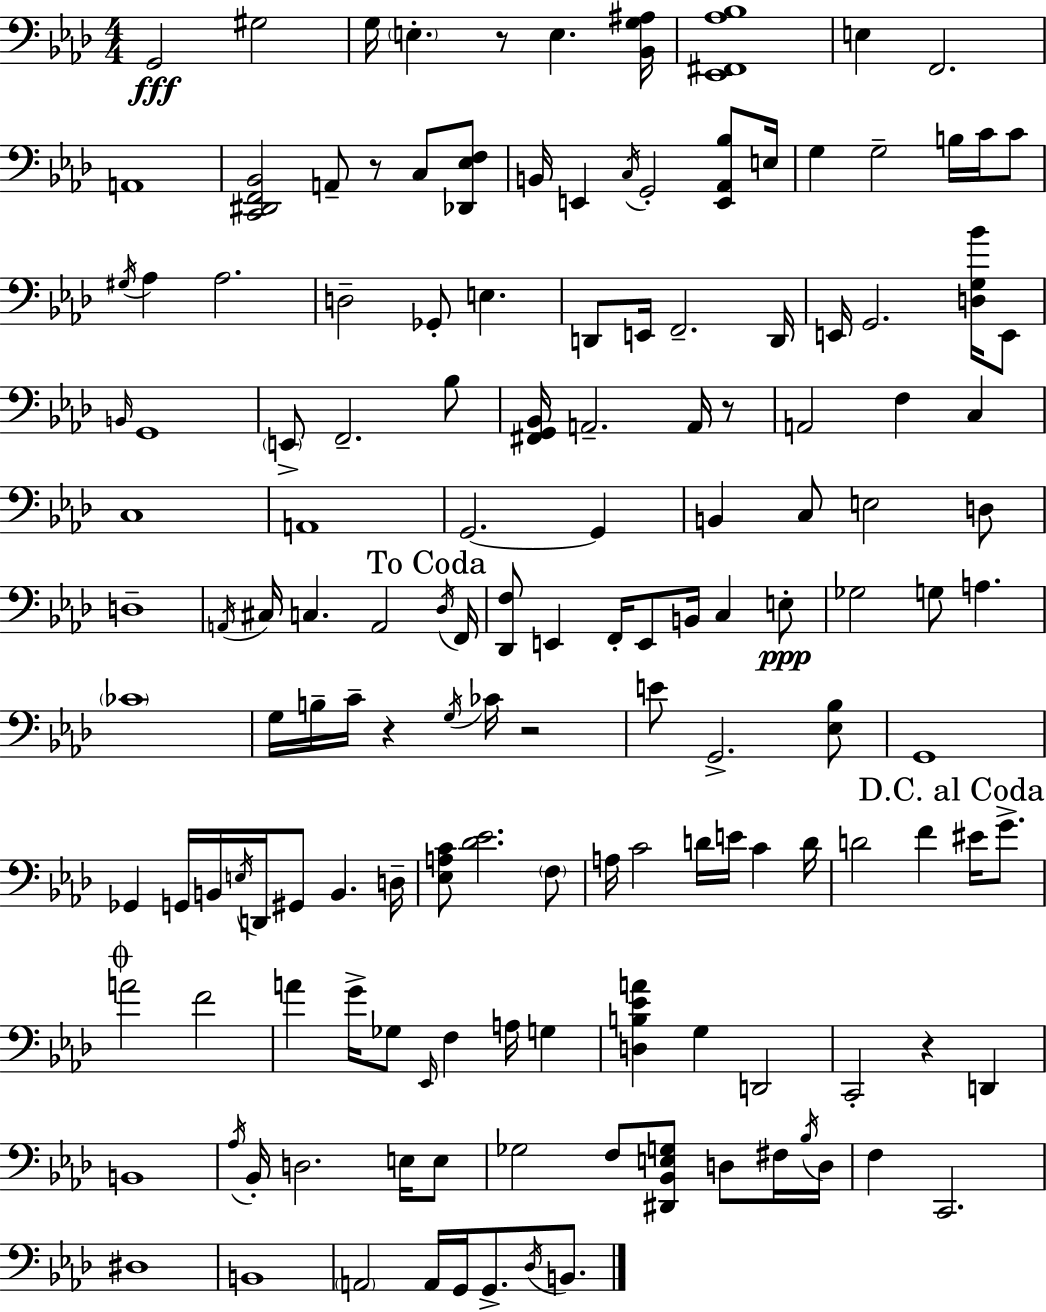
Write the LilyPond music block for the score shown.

{
  \clef bass
  \numericTimeSignature
  \time 4/4
  \key aes \major
  g,2\fff gis2 | g16 \parenthesize e4.-. r8 e4. <bes, g ais>16 | <ees, fis, aes bes>1 | e4 f,2. | \break a,1 | <c, dis, f, bes,>2 a,8-- r8 c8 <des, ees f>8 | b,16 e,4 \acciaccatura { c16 } g,2-. <e, aes, bes>8 e16 | g4 g2-- b16 c'16 c'8 | \break \acciaccatura { gis16 } aes4 aes2. | d2-- ges,8-. e4. | d,8 e,16 f,2.-- d,16 | e,16 g,2. <d g bes'>16 e,8 | \break \grace { b,16 } g,1 | \parenthesize e,8-> f,2.-- bes8 | <fis, g, bes,>16 a,2.-- a,16 r8 | a,2 f4 c4 | \break c1 | a,1 | g,2.~ g,4 | b,4 c8 e2 d8 | \break d1-- | \acciaccatura { a,16 } cis16 c4. a,2 \acciaccatura { des16 } f,16 | \once \override Score.RehearsalMark.break-visibility = #begin-of-line-invisible \once \override Score.RehearsalMark.self-alignment-X = #RIGHT \mark "To Coda" <des, f>8 e,4 f,16-. e,8 b,16 c4 e8-.\ppp | ges2 g8 a4. | \break \parenthesize ces'1 | g16 b16-- c'16-- r4 \acciaccatura { g16 } ces'16 r2 | e'8 g,2.-> <ees bes>8 | g,1 | \break ges,4 g,16 b,16 \acciaccatura { e16 } d,16 gis,8 b,4. d16-- | <ees a c'>8 <des' ees'>2. \parenthesize f8 | a16 c'2 d'16 e'16 c'4 d'16 | d'2 f'4 eis'16 g'8.-> | \break \once \override Score.RehearsalMark.break-visibility = #begin-of-line-invisible \once \override Score.RehearsalMark.self-alignment-X = #RIGHT \mark "D.C. al Coda" <>^\markup { \musicglyph "scripts.coda" } a'2 f'2 | a'4 g'16-> ges8 \grace { ees,16 } f4 a16 g4 | <d b ees' a'>4 g4 d,2 | c,2-. r4 d,4 | \break b,1 | \acciaccatura { aes16 } bes,16-. d2. e16 e8 | ges2 f8 <dis, bes, e g>8 d8 fis16 \acciaccatura { bes16 } d16 | f4 c,2. | \break dis1 | b,1 | \parenthesize a,2 a,16 g,16 g,8.-> \acciaccatura { des16 } b,8. | \bar "|."
}